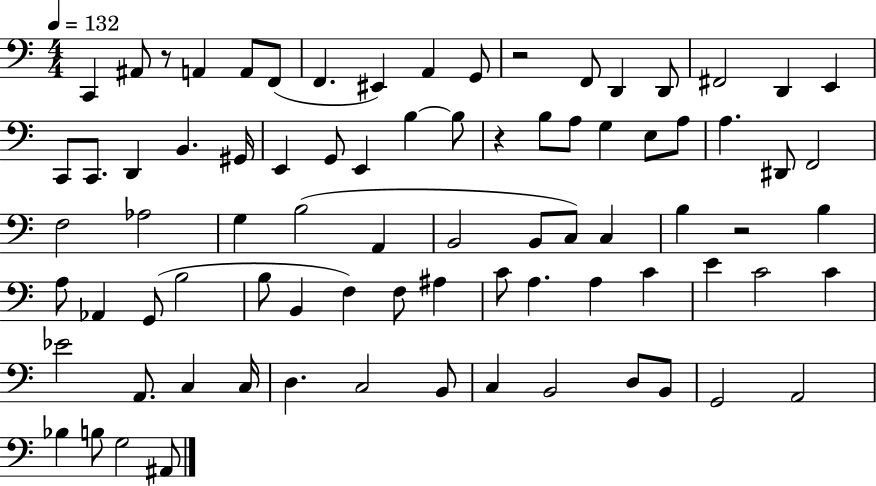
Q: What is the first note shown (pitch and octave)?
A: C2